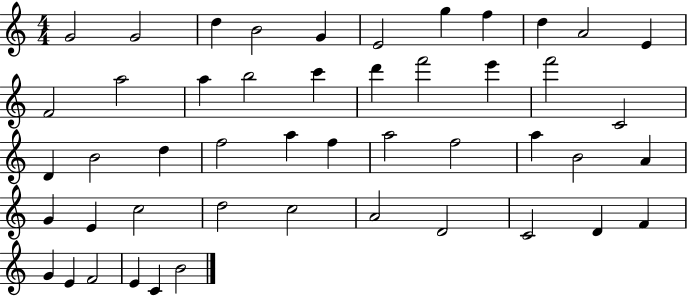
G4/h G4/h D5/q B4/h G4/q E4/h G5/q F5/q D5/q A4/h E4/q F4/h A5/h A5/q B5/h C6/q D6/q F6/h E6/q F6/h C4/h D4/q B4/h D5/q F5/h A5/q F5/q A5/h F5/h A5/q B4/h A4/q G4/q E4/q C5/h D5/h C5/h A4/h D4/h C4/h D4/q F4/q G4/q E4/q F4/h E4/q C4/q B4/h